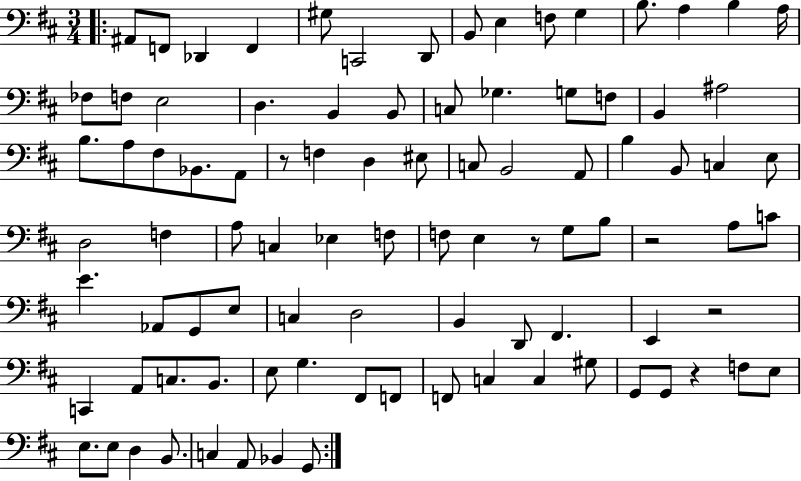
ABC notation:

X:1
T:
M:3/4
L:1/8
K:D clef=bass
|: ^A,, =F,, _D,,2 =F,,2 | ^G, =C,,4 D,, | B,, E,2 =F, G,2 | B,3/2 A,2 B,2 A,/2 |
_F, =F, E,4 | D,3 B,,2 B,, | =C, _G,3 =G, =F, | B,,2 ^A,4 |
B,3/2 A, F, _B,,3/2 A,, | z =F,2 D,2 ^E, | =C, B,,4 A,, | B,2 B,, =C,2 E, |
D,4 =F,2 | A, =C,2 _E,2 =F, | =F, E,2 z G, B, | z4 A, =C |
E3 _A,, G,, E, | =C,2 D,4 | B,,2 D,, F,,3 | E,,2 z4 |
=C,,2 A,, =C,3/2 B,,3/2 | E, G,3 F,, =F,, | =F,, =C,2 =C,2 ^G, | G,, G,, z2 =F, E, |
E,3/2 E, D,2 B,,3/2 | =C,2 A,, _B,,2 G,, :|